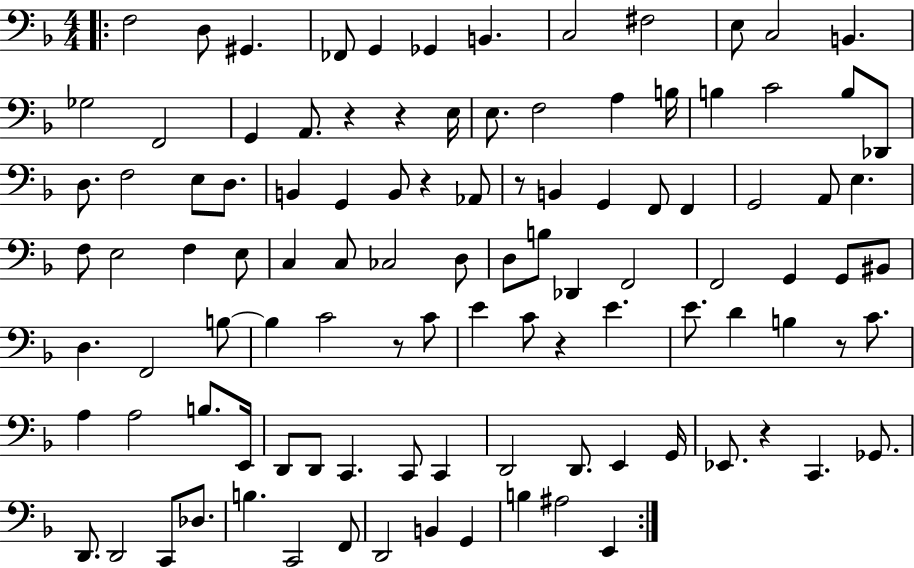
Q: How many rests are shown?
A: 8